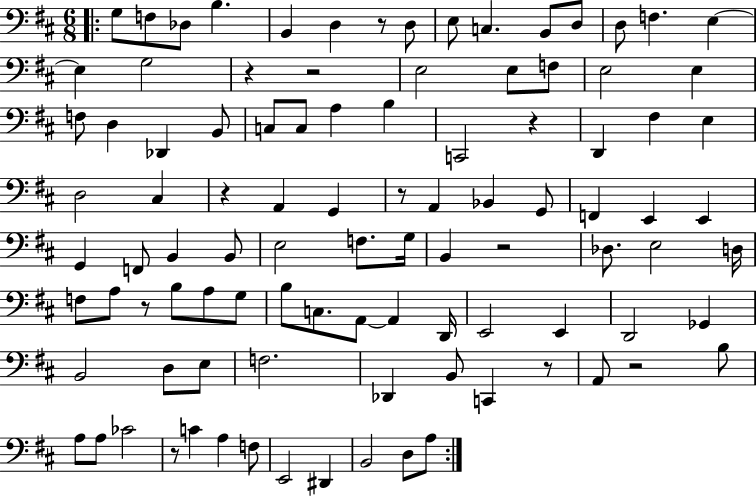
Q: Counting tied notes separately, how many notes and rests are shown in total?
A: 99